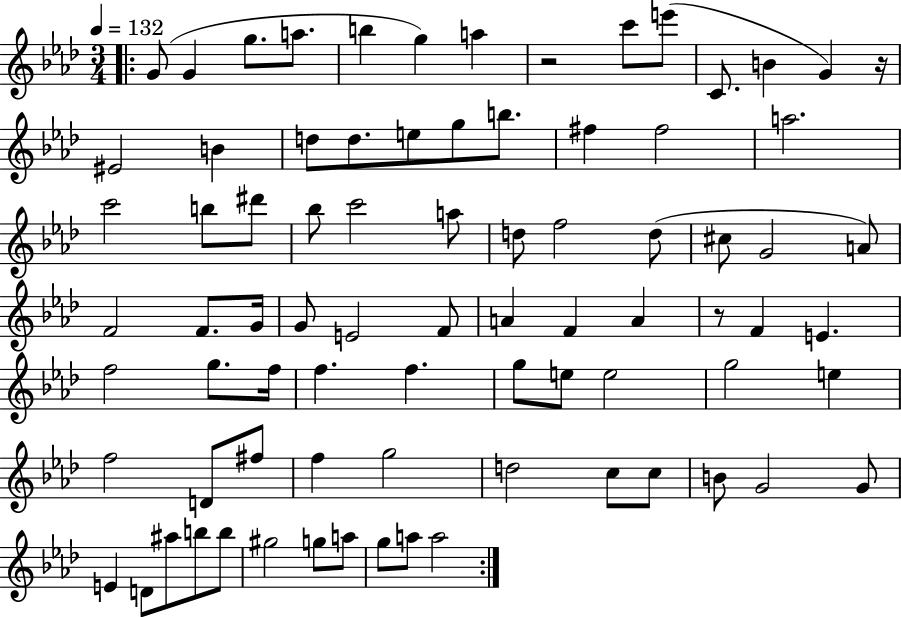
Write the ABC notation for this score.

X:1
T:
M:3/4
L:1/8
Q:1/4=132
K:Ab
|: (G G2 g3/2 =a3/2 | =b2 g2) =a2 | z4 c' (=e' | C3/2 =B2 G2) z/2 |
^E4 =B2 | =d =d3/2 =e g =b3/2 | ^f2 ^f4 | =a6 |
c'4 =b ^d' | b c'4 =a | =d f4 (=d | ^c G4 =A) |
F4 F3/2 G/2 | G =E4 F | =A2 F2 =A2 | z F2 =E3 |
f4 g3/2 f/2 | f3 f3 | g =e =e4 | g4 =e2 |
f4 =D ^f | f2 g4 | =d4 c c | =B G4 G |
=E2 =D ^a =b =b | ^g4 =g =a | g =a =a4 :|